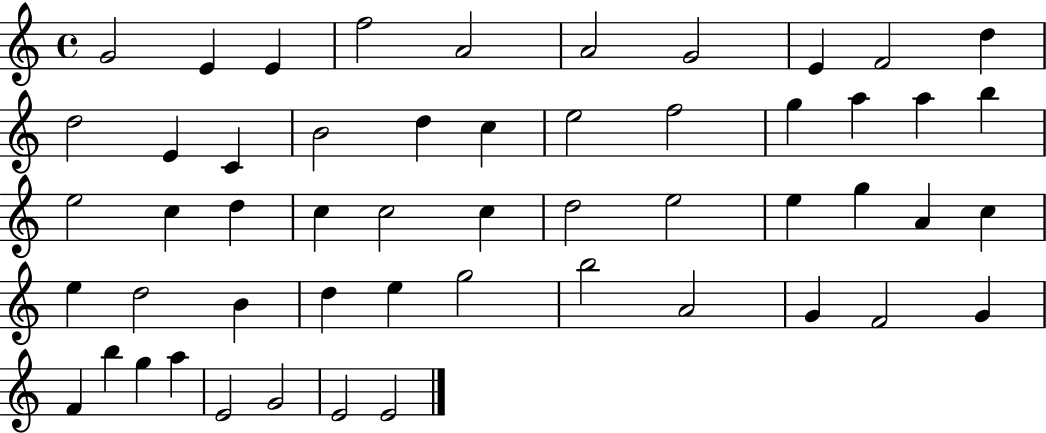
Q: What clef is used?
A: treble